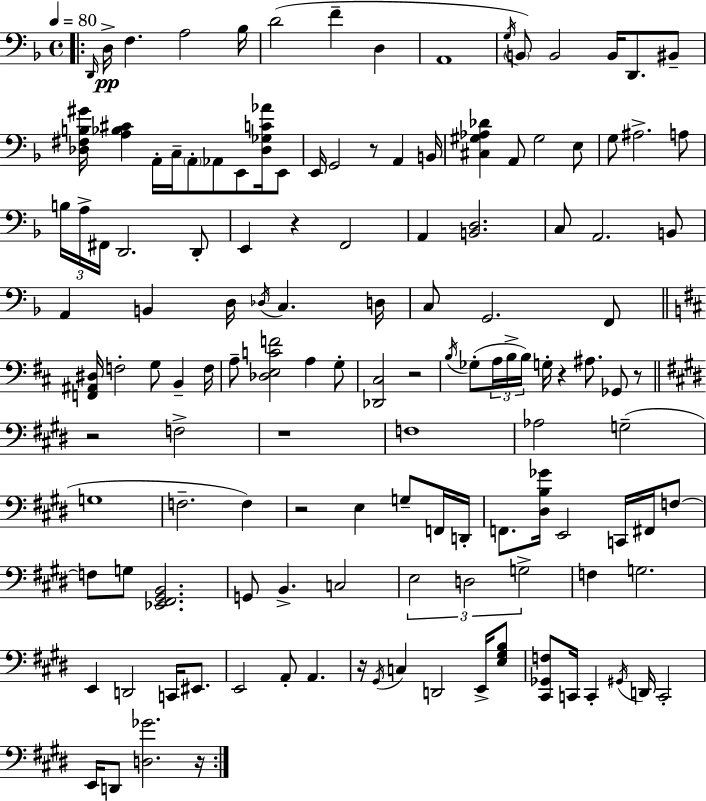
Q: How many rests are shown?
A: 10